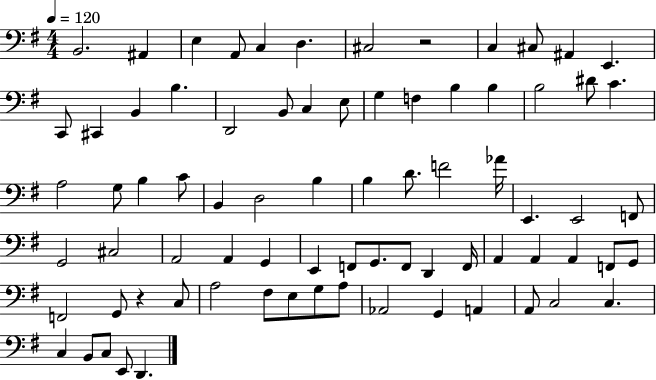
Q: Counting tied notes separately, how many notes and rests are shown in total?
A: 77